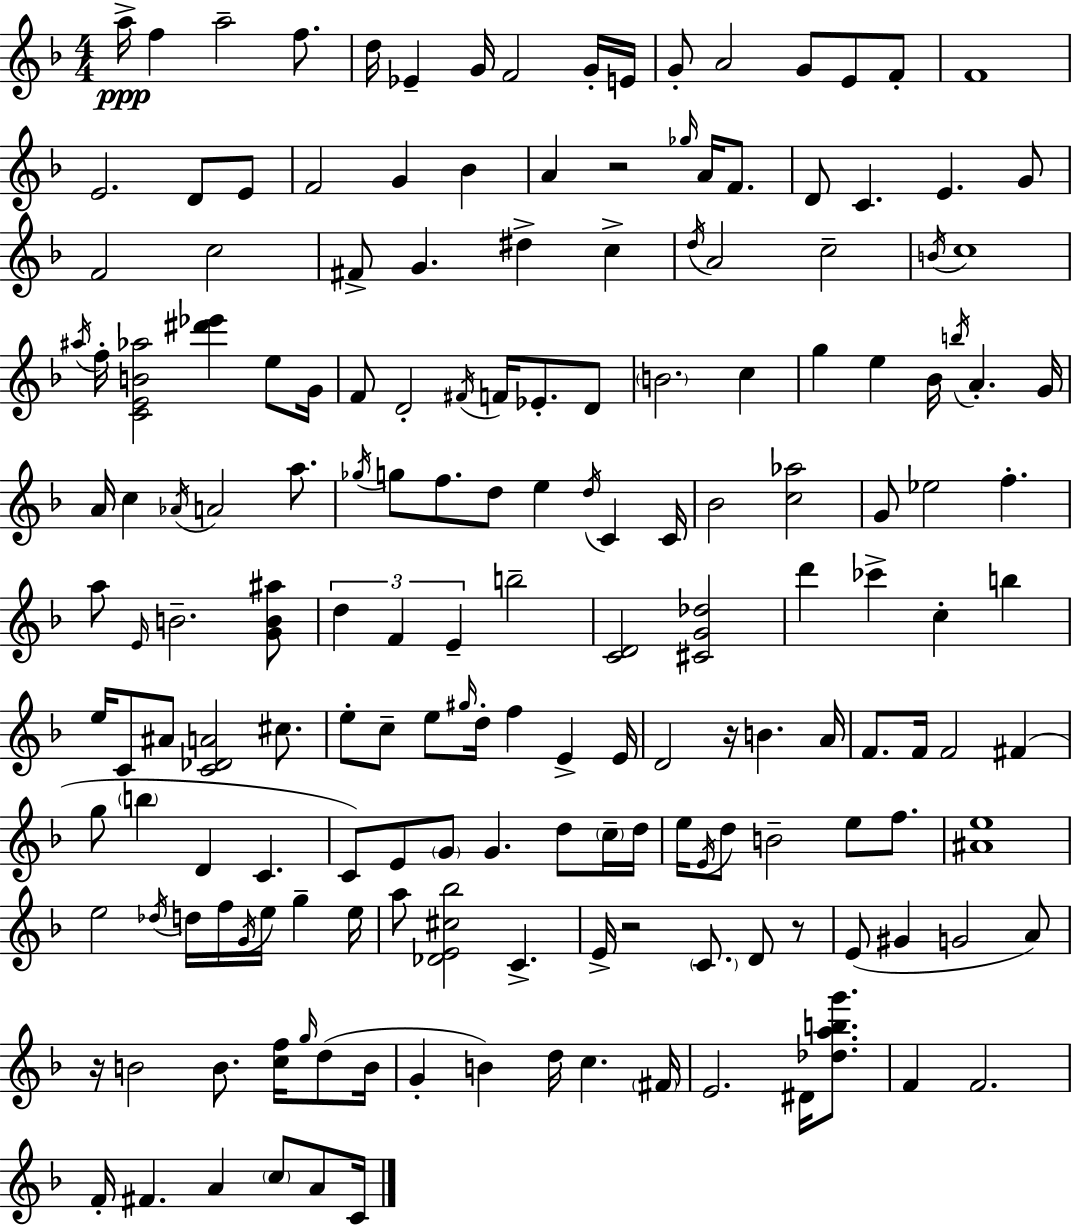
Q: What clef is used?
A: treble